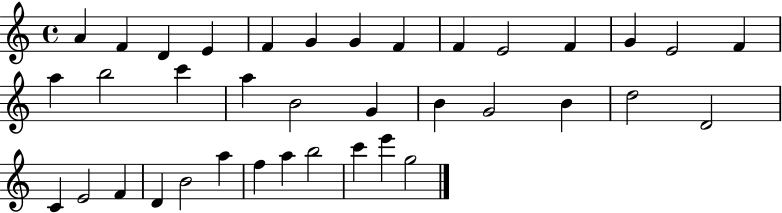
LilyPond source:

{
  \clef treble
  \time 4/4
  \defaultTimeSignature
  \key c \major
  a'4 f'4 d'4 e'4 | f'4 g'4 g'4 f'4 | f'4 e'2 f'4 | g'4 e'2 f'4 | \break a''4 b''2 c'''4 | a''4 b'2 g'4 | b'4 g'2 b'4 | d''2 d'2 | \break c'4 e'2 f'4 | d'4 b'2 a''4 | f''4 a''4 b''2 | c'''4 e'''4 g''2 | \break \bar "|."
}